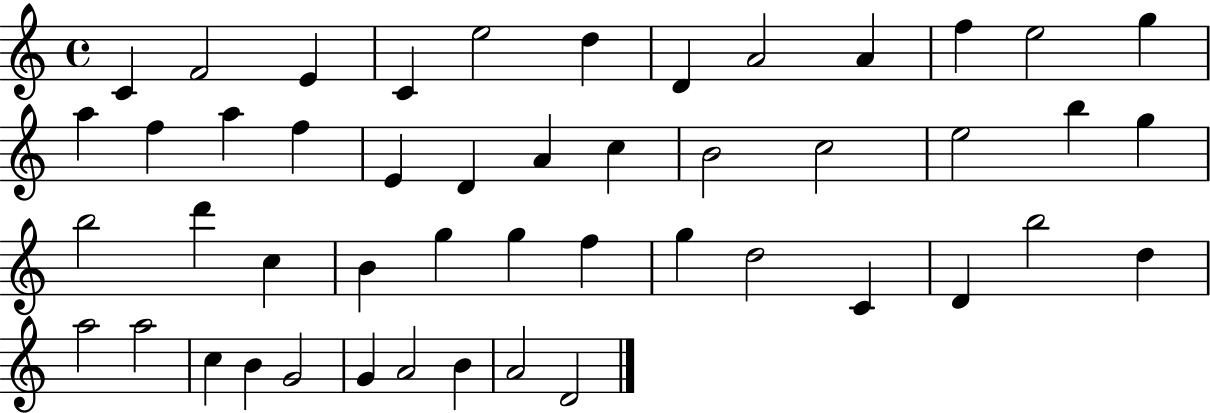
{
  \clef treble
  \time 4/4
  \defaultTimeSignature
  \key c \major
  c'4 f'2 e'4 | c'4 e''2 d''4 | d'4 a'2 a'4 | f''4 e''2 g''4 | \break a''4 f''4 a''4 f''4 | e'4 d'4 a'4 c''4 | b'2 c''2 | e''2 b''4 g''4 | \break b''2 d'''4 c''4 | b'4 g''4 g''4 f''4 | g''4 d''2 c'4 | d'4 b''2 d''4 | \break a''2 a''2 | c''4 b'4 g'2 | g'4 a'2 b'4 | a'2 d'2 | \break \bar "|."
}